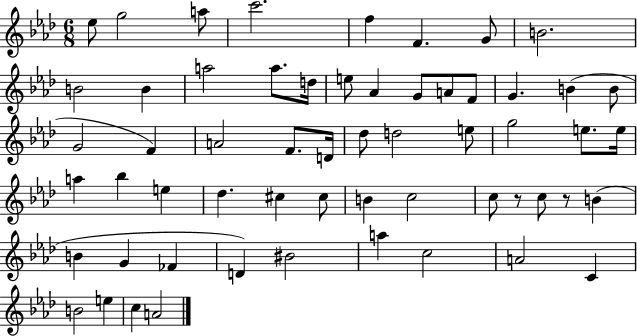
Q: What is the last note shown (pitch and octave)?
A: A4